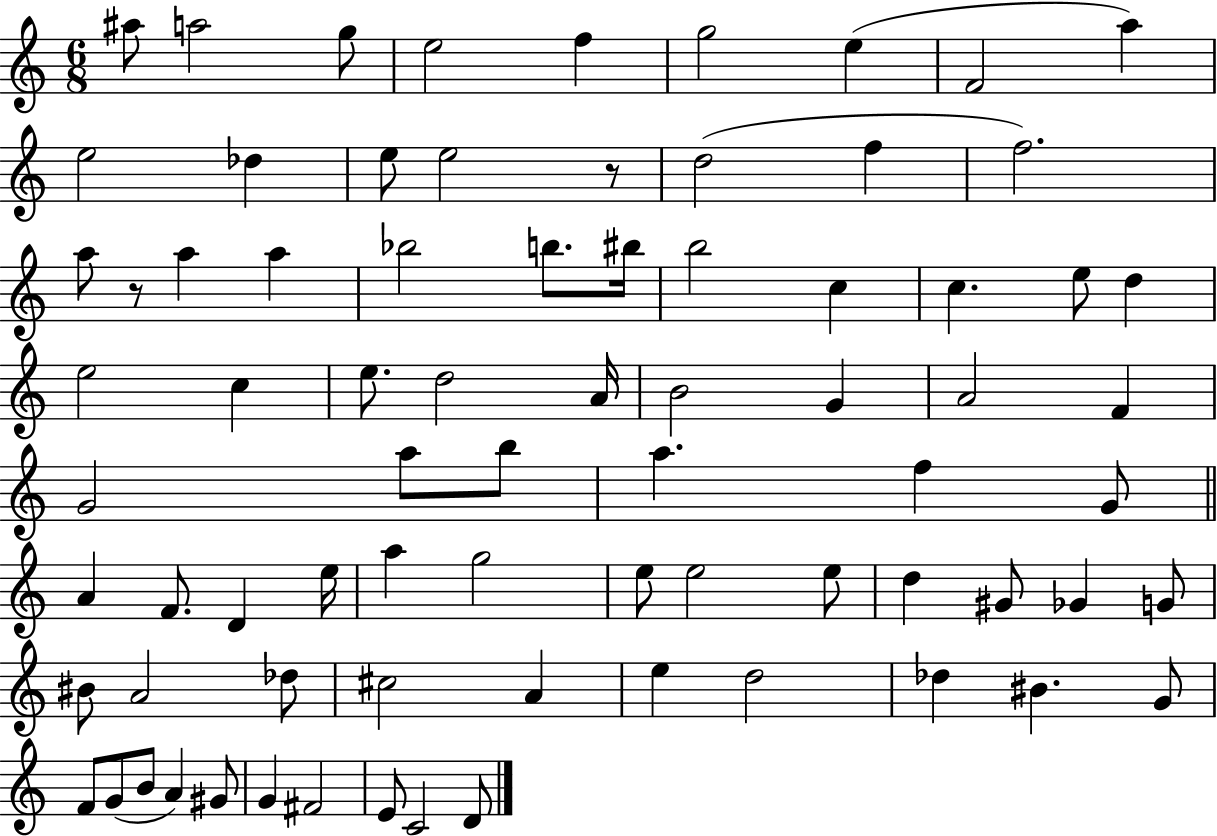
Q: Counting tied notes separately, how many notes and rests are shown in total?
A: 77